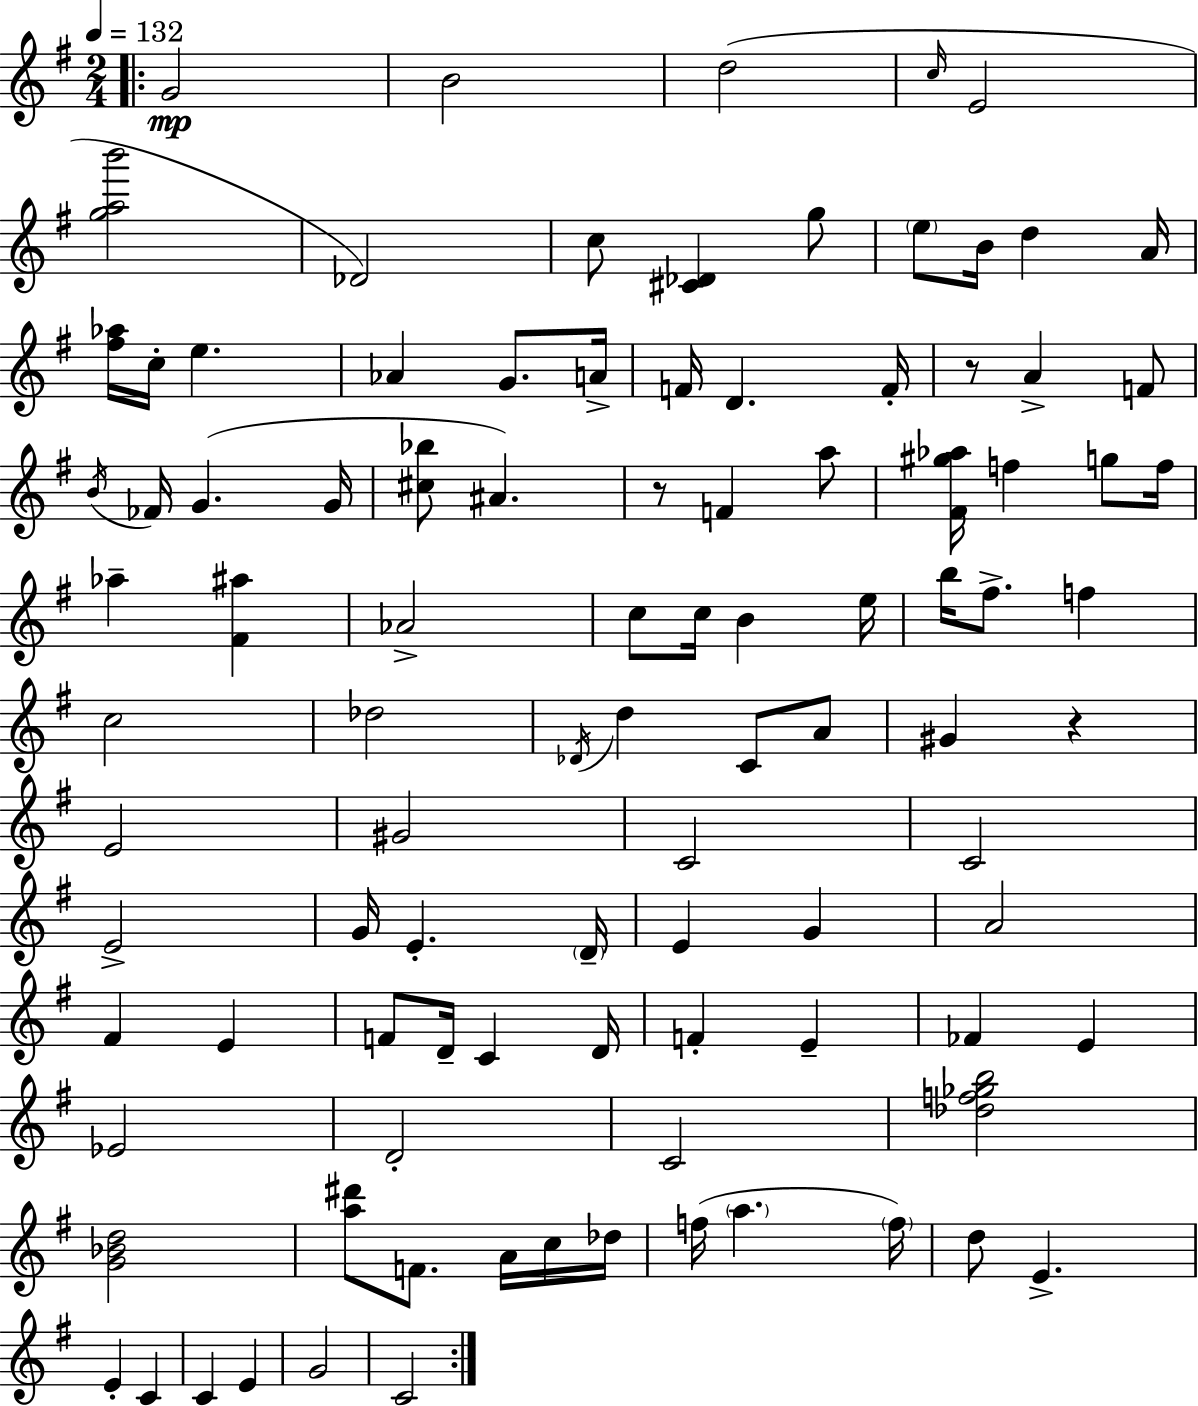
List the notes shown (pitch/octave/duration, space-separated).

G4/h B4/h D5/h {C5/s} E4/h [G5,A5,B6]/h Db4/h C5/e [C#4,Db4]/q G5/e E5/e B4/s D5/q A4/s [F#5,Ab5]/s C5/s E5/q. Ab4/q G4/e. A4/s F4/s D4/q. F4/s R/e A4/q F4/e {B4/s} Fb4/s G4/q. G4/s [C#5,Bb5]/e A#4/q. R/e F4/q A5/e [F#4,G#5,Ab5]/s F5/q G5/e F5/s Ab5/q [F#4,A#5]/q Ab4/h C5/e C5/s B4/q E5/s B5/s F#5/e. F5/q C5/h Db5/h {Db4/s} D5/q C4/e A4/e G#4/q R/q E4/h G#4/h C4/h C4/h E4/h G4/s E4/q. D4/s E4/q G4/q A4/h F#4/q E4/q F4/e D4/s C4/q D4/s F4/q E4/q Fb4/q E4/q Eb4/h D4/h C4/h [Db5,F5,Gb5,B5]/h [G4,Bb4,D5]/h [A5,D#6]/e F4/e. A4/s C5/s Db5/s F5/s A5/q. F5/s D5/e E4/q. E4/q C4/q C4/q E4/q G4/h C4/h